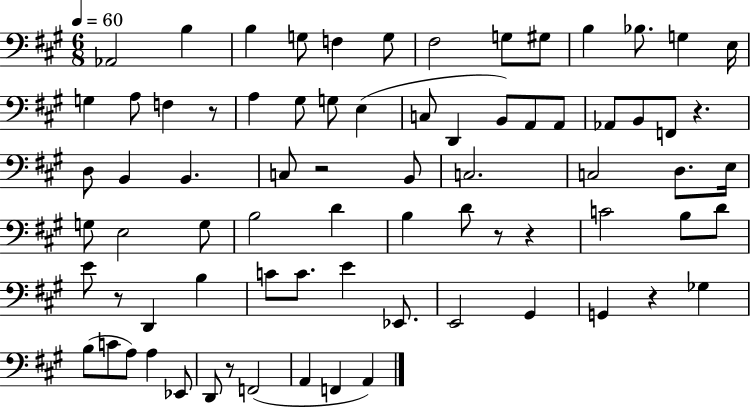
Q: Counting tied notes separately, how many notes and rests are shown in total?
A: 76